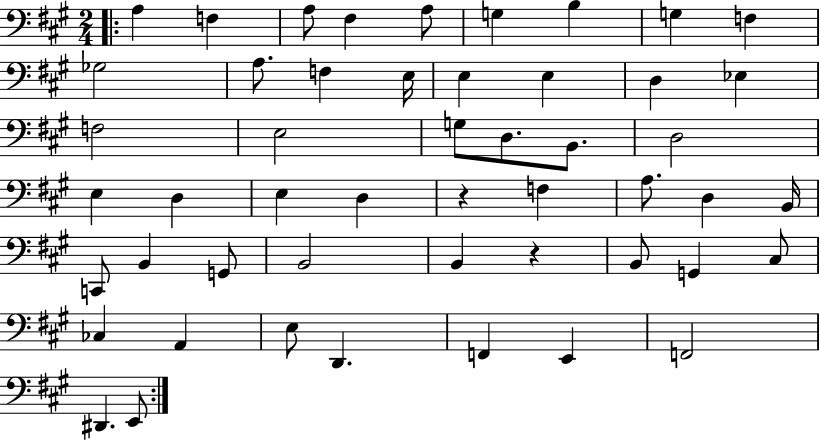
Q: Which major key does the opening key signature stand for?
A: A major